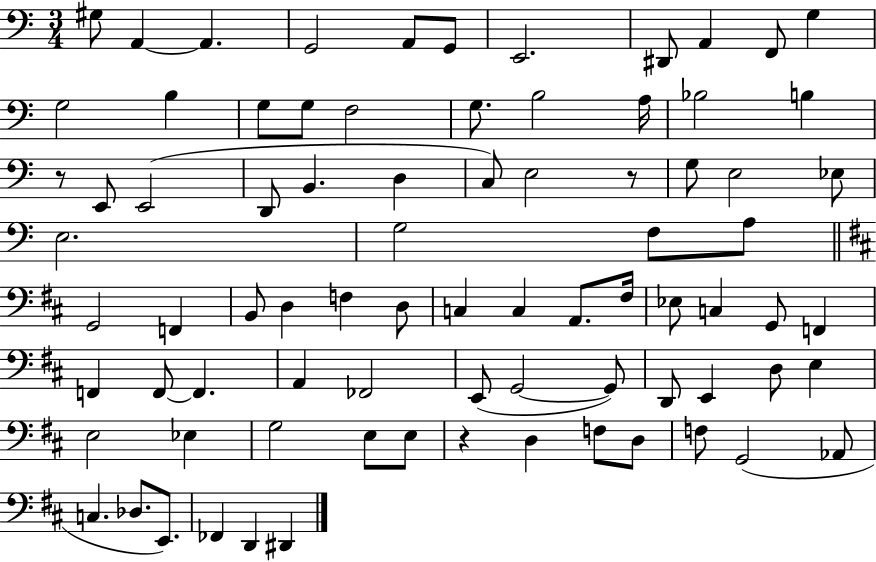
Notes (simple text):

G#3/e A2/q A2/q. G2/h A2/e G2/e E2/h. D#2/e A2/q F2/e G3/q G3/h B3/q G3/e G3/e F3/h G3/e. B3/h A3/s Bb3/h B3/q R/e E2/e E2/h D2/e B2/q. D3/q C3/e E3/h R/e G3/e E3/h Eb3/e E3/h. G3/h F3/e A3/e G2/h F2/q B2/e D3/q F3/q D3/e C3/q C3/q A2/e. F#3/s Eb3/e C3/q G2/e F2/q F2/q F2/e F2/q. A2/q Fb2/h E2/e G2/h G2/e D2/e E2/q D3/e E3/q E3/h Eb3/q G3/h E3/e E3/e R/q D3/q F3/e D3/e F3/e G2/h Ab2/e C3/q. Db3/e. E2/e. Fb2/q D2/q D#2/q